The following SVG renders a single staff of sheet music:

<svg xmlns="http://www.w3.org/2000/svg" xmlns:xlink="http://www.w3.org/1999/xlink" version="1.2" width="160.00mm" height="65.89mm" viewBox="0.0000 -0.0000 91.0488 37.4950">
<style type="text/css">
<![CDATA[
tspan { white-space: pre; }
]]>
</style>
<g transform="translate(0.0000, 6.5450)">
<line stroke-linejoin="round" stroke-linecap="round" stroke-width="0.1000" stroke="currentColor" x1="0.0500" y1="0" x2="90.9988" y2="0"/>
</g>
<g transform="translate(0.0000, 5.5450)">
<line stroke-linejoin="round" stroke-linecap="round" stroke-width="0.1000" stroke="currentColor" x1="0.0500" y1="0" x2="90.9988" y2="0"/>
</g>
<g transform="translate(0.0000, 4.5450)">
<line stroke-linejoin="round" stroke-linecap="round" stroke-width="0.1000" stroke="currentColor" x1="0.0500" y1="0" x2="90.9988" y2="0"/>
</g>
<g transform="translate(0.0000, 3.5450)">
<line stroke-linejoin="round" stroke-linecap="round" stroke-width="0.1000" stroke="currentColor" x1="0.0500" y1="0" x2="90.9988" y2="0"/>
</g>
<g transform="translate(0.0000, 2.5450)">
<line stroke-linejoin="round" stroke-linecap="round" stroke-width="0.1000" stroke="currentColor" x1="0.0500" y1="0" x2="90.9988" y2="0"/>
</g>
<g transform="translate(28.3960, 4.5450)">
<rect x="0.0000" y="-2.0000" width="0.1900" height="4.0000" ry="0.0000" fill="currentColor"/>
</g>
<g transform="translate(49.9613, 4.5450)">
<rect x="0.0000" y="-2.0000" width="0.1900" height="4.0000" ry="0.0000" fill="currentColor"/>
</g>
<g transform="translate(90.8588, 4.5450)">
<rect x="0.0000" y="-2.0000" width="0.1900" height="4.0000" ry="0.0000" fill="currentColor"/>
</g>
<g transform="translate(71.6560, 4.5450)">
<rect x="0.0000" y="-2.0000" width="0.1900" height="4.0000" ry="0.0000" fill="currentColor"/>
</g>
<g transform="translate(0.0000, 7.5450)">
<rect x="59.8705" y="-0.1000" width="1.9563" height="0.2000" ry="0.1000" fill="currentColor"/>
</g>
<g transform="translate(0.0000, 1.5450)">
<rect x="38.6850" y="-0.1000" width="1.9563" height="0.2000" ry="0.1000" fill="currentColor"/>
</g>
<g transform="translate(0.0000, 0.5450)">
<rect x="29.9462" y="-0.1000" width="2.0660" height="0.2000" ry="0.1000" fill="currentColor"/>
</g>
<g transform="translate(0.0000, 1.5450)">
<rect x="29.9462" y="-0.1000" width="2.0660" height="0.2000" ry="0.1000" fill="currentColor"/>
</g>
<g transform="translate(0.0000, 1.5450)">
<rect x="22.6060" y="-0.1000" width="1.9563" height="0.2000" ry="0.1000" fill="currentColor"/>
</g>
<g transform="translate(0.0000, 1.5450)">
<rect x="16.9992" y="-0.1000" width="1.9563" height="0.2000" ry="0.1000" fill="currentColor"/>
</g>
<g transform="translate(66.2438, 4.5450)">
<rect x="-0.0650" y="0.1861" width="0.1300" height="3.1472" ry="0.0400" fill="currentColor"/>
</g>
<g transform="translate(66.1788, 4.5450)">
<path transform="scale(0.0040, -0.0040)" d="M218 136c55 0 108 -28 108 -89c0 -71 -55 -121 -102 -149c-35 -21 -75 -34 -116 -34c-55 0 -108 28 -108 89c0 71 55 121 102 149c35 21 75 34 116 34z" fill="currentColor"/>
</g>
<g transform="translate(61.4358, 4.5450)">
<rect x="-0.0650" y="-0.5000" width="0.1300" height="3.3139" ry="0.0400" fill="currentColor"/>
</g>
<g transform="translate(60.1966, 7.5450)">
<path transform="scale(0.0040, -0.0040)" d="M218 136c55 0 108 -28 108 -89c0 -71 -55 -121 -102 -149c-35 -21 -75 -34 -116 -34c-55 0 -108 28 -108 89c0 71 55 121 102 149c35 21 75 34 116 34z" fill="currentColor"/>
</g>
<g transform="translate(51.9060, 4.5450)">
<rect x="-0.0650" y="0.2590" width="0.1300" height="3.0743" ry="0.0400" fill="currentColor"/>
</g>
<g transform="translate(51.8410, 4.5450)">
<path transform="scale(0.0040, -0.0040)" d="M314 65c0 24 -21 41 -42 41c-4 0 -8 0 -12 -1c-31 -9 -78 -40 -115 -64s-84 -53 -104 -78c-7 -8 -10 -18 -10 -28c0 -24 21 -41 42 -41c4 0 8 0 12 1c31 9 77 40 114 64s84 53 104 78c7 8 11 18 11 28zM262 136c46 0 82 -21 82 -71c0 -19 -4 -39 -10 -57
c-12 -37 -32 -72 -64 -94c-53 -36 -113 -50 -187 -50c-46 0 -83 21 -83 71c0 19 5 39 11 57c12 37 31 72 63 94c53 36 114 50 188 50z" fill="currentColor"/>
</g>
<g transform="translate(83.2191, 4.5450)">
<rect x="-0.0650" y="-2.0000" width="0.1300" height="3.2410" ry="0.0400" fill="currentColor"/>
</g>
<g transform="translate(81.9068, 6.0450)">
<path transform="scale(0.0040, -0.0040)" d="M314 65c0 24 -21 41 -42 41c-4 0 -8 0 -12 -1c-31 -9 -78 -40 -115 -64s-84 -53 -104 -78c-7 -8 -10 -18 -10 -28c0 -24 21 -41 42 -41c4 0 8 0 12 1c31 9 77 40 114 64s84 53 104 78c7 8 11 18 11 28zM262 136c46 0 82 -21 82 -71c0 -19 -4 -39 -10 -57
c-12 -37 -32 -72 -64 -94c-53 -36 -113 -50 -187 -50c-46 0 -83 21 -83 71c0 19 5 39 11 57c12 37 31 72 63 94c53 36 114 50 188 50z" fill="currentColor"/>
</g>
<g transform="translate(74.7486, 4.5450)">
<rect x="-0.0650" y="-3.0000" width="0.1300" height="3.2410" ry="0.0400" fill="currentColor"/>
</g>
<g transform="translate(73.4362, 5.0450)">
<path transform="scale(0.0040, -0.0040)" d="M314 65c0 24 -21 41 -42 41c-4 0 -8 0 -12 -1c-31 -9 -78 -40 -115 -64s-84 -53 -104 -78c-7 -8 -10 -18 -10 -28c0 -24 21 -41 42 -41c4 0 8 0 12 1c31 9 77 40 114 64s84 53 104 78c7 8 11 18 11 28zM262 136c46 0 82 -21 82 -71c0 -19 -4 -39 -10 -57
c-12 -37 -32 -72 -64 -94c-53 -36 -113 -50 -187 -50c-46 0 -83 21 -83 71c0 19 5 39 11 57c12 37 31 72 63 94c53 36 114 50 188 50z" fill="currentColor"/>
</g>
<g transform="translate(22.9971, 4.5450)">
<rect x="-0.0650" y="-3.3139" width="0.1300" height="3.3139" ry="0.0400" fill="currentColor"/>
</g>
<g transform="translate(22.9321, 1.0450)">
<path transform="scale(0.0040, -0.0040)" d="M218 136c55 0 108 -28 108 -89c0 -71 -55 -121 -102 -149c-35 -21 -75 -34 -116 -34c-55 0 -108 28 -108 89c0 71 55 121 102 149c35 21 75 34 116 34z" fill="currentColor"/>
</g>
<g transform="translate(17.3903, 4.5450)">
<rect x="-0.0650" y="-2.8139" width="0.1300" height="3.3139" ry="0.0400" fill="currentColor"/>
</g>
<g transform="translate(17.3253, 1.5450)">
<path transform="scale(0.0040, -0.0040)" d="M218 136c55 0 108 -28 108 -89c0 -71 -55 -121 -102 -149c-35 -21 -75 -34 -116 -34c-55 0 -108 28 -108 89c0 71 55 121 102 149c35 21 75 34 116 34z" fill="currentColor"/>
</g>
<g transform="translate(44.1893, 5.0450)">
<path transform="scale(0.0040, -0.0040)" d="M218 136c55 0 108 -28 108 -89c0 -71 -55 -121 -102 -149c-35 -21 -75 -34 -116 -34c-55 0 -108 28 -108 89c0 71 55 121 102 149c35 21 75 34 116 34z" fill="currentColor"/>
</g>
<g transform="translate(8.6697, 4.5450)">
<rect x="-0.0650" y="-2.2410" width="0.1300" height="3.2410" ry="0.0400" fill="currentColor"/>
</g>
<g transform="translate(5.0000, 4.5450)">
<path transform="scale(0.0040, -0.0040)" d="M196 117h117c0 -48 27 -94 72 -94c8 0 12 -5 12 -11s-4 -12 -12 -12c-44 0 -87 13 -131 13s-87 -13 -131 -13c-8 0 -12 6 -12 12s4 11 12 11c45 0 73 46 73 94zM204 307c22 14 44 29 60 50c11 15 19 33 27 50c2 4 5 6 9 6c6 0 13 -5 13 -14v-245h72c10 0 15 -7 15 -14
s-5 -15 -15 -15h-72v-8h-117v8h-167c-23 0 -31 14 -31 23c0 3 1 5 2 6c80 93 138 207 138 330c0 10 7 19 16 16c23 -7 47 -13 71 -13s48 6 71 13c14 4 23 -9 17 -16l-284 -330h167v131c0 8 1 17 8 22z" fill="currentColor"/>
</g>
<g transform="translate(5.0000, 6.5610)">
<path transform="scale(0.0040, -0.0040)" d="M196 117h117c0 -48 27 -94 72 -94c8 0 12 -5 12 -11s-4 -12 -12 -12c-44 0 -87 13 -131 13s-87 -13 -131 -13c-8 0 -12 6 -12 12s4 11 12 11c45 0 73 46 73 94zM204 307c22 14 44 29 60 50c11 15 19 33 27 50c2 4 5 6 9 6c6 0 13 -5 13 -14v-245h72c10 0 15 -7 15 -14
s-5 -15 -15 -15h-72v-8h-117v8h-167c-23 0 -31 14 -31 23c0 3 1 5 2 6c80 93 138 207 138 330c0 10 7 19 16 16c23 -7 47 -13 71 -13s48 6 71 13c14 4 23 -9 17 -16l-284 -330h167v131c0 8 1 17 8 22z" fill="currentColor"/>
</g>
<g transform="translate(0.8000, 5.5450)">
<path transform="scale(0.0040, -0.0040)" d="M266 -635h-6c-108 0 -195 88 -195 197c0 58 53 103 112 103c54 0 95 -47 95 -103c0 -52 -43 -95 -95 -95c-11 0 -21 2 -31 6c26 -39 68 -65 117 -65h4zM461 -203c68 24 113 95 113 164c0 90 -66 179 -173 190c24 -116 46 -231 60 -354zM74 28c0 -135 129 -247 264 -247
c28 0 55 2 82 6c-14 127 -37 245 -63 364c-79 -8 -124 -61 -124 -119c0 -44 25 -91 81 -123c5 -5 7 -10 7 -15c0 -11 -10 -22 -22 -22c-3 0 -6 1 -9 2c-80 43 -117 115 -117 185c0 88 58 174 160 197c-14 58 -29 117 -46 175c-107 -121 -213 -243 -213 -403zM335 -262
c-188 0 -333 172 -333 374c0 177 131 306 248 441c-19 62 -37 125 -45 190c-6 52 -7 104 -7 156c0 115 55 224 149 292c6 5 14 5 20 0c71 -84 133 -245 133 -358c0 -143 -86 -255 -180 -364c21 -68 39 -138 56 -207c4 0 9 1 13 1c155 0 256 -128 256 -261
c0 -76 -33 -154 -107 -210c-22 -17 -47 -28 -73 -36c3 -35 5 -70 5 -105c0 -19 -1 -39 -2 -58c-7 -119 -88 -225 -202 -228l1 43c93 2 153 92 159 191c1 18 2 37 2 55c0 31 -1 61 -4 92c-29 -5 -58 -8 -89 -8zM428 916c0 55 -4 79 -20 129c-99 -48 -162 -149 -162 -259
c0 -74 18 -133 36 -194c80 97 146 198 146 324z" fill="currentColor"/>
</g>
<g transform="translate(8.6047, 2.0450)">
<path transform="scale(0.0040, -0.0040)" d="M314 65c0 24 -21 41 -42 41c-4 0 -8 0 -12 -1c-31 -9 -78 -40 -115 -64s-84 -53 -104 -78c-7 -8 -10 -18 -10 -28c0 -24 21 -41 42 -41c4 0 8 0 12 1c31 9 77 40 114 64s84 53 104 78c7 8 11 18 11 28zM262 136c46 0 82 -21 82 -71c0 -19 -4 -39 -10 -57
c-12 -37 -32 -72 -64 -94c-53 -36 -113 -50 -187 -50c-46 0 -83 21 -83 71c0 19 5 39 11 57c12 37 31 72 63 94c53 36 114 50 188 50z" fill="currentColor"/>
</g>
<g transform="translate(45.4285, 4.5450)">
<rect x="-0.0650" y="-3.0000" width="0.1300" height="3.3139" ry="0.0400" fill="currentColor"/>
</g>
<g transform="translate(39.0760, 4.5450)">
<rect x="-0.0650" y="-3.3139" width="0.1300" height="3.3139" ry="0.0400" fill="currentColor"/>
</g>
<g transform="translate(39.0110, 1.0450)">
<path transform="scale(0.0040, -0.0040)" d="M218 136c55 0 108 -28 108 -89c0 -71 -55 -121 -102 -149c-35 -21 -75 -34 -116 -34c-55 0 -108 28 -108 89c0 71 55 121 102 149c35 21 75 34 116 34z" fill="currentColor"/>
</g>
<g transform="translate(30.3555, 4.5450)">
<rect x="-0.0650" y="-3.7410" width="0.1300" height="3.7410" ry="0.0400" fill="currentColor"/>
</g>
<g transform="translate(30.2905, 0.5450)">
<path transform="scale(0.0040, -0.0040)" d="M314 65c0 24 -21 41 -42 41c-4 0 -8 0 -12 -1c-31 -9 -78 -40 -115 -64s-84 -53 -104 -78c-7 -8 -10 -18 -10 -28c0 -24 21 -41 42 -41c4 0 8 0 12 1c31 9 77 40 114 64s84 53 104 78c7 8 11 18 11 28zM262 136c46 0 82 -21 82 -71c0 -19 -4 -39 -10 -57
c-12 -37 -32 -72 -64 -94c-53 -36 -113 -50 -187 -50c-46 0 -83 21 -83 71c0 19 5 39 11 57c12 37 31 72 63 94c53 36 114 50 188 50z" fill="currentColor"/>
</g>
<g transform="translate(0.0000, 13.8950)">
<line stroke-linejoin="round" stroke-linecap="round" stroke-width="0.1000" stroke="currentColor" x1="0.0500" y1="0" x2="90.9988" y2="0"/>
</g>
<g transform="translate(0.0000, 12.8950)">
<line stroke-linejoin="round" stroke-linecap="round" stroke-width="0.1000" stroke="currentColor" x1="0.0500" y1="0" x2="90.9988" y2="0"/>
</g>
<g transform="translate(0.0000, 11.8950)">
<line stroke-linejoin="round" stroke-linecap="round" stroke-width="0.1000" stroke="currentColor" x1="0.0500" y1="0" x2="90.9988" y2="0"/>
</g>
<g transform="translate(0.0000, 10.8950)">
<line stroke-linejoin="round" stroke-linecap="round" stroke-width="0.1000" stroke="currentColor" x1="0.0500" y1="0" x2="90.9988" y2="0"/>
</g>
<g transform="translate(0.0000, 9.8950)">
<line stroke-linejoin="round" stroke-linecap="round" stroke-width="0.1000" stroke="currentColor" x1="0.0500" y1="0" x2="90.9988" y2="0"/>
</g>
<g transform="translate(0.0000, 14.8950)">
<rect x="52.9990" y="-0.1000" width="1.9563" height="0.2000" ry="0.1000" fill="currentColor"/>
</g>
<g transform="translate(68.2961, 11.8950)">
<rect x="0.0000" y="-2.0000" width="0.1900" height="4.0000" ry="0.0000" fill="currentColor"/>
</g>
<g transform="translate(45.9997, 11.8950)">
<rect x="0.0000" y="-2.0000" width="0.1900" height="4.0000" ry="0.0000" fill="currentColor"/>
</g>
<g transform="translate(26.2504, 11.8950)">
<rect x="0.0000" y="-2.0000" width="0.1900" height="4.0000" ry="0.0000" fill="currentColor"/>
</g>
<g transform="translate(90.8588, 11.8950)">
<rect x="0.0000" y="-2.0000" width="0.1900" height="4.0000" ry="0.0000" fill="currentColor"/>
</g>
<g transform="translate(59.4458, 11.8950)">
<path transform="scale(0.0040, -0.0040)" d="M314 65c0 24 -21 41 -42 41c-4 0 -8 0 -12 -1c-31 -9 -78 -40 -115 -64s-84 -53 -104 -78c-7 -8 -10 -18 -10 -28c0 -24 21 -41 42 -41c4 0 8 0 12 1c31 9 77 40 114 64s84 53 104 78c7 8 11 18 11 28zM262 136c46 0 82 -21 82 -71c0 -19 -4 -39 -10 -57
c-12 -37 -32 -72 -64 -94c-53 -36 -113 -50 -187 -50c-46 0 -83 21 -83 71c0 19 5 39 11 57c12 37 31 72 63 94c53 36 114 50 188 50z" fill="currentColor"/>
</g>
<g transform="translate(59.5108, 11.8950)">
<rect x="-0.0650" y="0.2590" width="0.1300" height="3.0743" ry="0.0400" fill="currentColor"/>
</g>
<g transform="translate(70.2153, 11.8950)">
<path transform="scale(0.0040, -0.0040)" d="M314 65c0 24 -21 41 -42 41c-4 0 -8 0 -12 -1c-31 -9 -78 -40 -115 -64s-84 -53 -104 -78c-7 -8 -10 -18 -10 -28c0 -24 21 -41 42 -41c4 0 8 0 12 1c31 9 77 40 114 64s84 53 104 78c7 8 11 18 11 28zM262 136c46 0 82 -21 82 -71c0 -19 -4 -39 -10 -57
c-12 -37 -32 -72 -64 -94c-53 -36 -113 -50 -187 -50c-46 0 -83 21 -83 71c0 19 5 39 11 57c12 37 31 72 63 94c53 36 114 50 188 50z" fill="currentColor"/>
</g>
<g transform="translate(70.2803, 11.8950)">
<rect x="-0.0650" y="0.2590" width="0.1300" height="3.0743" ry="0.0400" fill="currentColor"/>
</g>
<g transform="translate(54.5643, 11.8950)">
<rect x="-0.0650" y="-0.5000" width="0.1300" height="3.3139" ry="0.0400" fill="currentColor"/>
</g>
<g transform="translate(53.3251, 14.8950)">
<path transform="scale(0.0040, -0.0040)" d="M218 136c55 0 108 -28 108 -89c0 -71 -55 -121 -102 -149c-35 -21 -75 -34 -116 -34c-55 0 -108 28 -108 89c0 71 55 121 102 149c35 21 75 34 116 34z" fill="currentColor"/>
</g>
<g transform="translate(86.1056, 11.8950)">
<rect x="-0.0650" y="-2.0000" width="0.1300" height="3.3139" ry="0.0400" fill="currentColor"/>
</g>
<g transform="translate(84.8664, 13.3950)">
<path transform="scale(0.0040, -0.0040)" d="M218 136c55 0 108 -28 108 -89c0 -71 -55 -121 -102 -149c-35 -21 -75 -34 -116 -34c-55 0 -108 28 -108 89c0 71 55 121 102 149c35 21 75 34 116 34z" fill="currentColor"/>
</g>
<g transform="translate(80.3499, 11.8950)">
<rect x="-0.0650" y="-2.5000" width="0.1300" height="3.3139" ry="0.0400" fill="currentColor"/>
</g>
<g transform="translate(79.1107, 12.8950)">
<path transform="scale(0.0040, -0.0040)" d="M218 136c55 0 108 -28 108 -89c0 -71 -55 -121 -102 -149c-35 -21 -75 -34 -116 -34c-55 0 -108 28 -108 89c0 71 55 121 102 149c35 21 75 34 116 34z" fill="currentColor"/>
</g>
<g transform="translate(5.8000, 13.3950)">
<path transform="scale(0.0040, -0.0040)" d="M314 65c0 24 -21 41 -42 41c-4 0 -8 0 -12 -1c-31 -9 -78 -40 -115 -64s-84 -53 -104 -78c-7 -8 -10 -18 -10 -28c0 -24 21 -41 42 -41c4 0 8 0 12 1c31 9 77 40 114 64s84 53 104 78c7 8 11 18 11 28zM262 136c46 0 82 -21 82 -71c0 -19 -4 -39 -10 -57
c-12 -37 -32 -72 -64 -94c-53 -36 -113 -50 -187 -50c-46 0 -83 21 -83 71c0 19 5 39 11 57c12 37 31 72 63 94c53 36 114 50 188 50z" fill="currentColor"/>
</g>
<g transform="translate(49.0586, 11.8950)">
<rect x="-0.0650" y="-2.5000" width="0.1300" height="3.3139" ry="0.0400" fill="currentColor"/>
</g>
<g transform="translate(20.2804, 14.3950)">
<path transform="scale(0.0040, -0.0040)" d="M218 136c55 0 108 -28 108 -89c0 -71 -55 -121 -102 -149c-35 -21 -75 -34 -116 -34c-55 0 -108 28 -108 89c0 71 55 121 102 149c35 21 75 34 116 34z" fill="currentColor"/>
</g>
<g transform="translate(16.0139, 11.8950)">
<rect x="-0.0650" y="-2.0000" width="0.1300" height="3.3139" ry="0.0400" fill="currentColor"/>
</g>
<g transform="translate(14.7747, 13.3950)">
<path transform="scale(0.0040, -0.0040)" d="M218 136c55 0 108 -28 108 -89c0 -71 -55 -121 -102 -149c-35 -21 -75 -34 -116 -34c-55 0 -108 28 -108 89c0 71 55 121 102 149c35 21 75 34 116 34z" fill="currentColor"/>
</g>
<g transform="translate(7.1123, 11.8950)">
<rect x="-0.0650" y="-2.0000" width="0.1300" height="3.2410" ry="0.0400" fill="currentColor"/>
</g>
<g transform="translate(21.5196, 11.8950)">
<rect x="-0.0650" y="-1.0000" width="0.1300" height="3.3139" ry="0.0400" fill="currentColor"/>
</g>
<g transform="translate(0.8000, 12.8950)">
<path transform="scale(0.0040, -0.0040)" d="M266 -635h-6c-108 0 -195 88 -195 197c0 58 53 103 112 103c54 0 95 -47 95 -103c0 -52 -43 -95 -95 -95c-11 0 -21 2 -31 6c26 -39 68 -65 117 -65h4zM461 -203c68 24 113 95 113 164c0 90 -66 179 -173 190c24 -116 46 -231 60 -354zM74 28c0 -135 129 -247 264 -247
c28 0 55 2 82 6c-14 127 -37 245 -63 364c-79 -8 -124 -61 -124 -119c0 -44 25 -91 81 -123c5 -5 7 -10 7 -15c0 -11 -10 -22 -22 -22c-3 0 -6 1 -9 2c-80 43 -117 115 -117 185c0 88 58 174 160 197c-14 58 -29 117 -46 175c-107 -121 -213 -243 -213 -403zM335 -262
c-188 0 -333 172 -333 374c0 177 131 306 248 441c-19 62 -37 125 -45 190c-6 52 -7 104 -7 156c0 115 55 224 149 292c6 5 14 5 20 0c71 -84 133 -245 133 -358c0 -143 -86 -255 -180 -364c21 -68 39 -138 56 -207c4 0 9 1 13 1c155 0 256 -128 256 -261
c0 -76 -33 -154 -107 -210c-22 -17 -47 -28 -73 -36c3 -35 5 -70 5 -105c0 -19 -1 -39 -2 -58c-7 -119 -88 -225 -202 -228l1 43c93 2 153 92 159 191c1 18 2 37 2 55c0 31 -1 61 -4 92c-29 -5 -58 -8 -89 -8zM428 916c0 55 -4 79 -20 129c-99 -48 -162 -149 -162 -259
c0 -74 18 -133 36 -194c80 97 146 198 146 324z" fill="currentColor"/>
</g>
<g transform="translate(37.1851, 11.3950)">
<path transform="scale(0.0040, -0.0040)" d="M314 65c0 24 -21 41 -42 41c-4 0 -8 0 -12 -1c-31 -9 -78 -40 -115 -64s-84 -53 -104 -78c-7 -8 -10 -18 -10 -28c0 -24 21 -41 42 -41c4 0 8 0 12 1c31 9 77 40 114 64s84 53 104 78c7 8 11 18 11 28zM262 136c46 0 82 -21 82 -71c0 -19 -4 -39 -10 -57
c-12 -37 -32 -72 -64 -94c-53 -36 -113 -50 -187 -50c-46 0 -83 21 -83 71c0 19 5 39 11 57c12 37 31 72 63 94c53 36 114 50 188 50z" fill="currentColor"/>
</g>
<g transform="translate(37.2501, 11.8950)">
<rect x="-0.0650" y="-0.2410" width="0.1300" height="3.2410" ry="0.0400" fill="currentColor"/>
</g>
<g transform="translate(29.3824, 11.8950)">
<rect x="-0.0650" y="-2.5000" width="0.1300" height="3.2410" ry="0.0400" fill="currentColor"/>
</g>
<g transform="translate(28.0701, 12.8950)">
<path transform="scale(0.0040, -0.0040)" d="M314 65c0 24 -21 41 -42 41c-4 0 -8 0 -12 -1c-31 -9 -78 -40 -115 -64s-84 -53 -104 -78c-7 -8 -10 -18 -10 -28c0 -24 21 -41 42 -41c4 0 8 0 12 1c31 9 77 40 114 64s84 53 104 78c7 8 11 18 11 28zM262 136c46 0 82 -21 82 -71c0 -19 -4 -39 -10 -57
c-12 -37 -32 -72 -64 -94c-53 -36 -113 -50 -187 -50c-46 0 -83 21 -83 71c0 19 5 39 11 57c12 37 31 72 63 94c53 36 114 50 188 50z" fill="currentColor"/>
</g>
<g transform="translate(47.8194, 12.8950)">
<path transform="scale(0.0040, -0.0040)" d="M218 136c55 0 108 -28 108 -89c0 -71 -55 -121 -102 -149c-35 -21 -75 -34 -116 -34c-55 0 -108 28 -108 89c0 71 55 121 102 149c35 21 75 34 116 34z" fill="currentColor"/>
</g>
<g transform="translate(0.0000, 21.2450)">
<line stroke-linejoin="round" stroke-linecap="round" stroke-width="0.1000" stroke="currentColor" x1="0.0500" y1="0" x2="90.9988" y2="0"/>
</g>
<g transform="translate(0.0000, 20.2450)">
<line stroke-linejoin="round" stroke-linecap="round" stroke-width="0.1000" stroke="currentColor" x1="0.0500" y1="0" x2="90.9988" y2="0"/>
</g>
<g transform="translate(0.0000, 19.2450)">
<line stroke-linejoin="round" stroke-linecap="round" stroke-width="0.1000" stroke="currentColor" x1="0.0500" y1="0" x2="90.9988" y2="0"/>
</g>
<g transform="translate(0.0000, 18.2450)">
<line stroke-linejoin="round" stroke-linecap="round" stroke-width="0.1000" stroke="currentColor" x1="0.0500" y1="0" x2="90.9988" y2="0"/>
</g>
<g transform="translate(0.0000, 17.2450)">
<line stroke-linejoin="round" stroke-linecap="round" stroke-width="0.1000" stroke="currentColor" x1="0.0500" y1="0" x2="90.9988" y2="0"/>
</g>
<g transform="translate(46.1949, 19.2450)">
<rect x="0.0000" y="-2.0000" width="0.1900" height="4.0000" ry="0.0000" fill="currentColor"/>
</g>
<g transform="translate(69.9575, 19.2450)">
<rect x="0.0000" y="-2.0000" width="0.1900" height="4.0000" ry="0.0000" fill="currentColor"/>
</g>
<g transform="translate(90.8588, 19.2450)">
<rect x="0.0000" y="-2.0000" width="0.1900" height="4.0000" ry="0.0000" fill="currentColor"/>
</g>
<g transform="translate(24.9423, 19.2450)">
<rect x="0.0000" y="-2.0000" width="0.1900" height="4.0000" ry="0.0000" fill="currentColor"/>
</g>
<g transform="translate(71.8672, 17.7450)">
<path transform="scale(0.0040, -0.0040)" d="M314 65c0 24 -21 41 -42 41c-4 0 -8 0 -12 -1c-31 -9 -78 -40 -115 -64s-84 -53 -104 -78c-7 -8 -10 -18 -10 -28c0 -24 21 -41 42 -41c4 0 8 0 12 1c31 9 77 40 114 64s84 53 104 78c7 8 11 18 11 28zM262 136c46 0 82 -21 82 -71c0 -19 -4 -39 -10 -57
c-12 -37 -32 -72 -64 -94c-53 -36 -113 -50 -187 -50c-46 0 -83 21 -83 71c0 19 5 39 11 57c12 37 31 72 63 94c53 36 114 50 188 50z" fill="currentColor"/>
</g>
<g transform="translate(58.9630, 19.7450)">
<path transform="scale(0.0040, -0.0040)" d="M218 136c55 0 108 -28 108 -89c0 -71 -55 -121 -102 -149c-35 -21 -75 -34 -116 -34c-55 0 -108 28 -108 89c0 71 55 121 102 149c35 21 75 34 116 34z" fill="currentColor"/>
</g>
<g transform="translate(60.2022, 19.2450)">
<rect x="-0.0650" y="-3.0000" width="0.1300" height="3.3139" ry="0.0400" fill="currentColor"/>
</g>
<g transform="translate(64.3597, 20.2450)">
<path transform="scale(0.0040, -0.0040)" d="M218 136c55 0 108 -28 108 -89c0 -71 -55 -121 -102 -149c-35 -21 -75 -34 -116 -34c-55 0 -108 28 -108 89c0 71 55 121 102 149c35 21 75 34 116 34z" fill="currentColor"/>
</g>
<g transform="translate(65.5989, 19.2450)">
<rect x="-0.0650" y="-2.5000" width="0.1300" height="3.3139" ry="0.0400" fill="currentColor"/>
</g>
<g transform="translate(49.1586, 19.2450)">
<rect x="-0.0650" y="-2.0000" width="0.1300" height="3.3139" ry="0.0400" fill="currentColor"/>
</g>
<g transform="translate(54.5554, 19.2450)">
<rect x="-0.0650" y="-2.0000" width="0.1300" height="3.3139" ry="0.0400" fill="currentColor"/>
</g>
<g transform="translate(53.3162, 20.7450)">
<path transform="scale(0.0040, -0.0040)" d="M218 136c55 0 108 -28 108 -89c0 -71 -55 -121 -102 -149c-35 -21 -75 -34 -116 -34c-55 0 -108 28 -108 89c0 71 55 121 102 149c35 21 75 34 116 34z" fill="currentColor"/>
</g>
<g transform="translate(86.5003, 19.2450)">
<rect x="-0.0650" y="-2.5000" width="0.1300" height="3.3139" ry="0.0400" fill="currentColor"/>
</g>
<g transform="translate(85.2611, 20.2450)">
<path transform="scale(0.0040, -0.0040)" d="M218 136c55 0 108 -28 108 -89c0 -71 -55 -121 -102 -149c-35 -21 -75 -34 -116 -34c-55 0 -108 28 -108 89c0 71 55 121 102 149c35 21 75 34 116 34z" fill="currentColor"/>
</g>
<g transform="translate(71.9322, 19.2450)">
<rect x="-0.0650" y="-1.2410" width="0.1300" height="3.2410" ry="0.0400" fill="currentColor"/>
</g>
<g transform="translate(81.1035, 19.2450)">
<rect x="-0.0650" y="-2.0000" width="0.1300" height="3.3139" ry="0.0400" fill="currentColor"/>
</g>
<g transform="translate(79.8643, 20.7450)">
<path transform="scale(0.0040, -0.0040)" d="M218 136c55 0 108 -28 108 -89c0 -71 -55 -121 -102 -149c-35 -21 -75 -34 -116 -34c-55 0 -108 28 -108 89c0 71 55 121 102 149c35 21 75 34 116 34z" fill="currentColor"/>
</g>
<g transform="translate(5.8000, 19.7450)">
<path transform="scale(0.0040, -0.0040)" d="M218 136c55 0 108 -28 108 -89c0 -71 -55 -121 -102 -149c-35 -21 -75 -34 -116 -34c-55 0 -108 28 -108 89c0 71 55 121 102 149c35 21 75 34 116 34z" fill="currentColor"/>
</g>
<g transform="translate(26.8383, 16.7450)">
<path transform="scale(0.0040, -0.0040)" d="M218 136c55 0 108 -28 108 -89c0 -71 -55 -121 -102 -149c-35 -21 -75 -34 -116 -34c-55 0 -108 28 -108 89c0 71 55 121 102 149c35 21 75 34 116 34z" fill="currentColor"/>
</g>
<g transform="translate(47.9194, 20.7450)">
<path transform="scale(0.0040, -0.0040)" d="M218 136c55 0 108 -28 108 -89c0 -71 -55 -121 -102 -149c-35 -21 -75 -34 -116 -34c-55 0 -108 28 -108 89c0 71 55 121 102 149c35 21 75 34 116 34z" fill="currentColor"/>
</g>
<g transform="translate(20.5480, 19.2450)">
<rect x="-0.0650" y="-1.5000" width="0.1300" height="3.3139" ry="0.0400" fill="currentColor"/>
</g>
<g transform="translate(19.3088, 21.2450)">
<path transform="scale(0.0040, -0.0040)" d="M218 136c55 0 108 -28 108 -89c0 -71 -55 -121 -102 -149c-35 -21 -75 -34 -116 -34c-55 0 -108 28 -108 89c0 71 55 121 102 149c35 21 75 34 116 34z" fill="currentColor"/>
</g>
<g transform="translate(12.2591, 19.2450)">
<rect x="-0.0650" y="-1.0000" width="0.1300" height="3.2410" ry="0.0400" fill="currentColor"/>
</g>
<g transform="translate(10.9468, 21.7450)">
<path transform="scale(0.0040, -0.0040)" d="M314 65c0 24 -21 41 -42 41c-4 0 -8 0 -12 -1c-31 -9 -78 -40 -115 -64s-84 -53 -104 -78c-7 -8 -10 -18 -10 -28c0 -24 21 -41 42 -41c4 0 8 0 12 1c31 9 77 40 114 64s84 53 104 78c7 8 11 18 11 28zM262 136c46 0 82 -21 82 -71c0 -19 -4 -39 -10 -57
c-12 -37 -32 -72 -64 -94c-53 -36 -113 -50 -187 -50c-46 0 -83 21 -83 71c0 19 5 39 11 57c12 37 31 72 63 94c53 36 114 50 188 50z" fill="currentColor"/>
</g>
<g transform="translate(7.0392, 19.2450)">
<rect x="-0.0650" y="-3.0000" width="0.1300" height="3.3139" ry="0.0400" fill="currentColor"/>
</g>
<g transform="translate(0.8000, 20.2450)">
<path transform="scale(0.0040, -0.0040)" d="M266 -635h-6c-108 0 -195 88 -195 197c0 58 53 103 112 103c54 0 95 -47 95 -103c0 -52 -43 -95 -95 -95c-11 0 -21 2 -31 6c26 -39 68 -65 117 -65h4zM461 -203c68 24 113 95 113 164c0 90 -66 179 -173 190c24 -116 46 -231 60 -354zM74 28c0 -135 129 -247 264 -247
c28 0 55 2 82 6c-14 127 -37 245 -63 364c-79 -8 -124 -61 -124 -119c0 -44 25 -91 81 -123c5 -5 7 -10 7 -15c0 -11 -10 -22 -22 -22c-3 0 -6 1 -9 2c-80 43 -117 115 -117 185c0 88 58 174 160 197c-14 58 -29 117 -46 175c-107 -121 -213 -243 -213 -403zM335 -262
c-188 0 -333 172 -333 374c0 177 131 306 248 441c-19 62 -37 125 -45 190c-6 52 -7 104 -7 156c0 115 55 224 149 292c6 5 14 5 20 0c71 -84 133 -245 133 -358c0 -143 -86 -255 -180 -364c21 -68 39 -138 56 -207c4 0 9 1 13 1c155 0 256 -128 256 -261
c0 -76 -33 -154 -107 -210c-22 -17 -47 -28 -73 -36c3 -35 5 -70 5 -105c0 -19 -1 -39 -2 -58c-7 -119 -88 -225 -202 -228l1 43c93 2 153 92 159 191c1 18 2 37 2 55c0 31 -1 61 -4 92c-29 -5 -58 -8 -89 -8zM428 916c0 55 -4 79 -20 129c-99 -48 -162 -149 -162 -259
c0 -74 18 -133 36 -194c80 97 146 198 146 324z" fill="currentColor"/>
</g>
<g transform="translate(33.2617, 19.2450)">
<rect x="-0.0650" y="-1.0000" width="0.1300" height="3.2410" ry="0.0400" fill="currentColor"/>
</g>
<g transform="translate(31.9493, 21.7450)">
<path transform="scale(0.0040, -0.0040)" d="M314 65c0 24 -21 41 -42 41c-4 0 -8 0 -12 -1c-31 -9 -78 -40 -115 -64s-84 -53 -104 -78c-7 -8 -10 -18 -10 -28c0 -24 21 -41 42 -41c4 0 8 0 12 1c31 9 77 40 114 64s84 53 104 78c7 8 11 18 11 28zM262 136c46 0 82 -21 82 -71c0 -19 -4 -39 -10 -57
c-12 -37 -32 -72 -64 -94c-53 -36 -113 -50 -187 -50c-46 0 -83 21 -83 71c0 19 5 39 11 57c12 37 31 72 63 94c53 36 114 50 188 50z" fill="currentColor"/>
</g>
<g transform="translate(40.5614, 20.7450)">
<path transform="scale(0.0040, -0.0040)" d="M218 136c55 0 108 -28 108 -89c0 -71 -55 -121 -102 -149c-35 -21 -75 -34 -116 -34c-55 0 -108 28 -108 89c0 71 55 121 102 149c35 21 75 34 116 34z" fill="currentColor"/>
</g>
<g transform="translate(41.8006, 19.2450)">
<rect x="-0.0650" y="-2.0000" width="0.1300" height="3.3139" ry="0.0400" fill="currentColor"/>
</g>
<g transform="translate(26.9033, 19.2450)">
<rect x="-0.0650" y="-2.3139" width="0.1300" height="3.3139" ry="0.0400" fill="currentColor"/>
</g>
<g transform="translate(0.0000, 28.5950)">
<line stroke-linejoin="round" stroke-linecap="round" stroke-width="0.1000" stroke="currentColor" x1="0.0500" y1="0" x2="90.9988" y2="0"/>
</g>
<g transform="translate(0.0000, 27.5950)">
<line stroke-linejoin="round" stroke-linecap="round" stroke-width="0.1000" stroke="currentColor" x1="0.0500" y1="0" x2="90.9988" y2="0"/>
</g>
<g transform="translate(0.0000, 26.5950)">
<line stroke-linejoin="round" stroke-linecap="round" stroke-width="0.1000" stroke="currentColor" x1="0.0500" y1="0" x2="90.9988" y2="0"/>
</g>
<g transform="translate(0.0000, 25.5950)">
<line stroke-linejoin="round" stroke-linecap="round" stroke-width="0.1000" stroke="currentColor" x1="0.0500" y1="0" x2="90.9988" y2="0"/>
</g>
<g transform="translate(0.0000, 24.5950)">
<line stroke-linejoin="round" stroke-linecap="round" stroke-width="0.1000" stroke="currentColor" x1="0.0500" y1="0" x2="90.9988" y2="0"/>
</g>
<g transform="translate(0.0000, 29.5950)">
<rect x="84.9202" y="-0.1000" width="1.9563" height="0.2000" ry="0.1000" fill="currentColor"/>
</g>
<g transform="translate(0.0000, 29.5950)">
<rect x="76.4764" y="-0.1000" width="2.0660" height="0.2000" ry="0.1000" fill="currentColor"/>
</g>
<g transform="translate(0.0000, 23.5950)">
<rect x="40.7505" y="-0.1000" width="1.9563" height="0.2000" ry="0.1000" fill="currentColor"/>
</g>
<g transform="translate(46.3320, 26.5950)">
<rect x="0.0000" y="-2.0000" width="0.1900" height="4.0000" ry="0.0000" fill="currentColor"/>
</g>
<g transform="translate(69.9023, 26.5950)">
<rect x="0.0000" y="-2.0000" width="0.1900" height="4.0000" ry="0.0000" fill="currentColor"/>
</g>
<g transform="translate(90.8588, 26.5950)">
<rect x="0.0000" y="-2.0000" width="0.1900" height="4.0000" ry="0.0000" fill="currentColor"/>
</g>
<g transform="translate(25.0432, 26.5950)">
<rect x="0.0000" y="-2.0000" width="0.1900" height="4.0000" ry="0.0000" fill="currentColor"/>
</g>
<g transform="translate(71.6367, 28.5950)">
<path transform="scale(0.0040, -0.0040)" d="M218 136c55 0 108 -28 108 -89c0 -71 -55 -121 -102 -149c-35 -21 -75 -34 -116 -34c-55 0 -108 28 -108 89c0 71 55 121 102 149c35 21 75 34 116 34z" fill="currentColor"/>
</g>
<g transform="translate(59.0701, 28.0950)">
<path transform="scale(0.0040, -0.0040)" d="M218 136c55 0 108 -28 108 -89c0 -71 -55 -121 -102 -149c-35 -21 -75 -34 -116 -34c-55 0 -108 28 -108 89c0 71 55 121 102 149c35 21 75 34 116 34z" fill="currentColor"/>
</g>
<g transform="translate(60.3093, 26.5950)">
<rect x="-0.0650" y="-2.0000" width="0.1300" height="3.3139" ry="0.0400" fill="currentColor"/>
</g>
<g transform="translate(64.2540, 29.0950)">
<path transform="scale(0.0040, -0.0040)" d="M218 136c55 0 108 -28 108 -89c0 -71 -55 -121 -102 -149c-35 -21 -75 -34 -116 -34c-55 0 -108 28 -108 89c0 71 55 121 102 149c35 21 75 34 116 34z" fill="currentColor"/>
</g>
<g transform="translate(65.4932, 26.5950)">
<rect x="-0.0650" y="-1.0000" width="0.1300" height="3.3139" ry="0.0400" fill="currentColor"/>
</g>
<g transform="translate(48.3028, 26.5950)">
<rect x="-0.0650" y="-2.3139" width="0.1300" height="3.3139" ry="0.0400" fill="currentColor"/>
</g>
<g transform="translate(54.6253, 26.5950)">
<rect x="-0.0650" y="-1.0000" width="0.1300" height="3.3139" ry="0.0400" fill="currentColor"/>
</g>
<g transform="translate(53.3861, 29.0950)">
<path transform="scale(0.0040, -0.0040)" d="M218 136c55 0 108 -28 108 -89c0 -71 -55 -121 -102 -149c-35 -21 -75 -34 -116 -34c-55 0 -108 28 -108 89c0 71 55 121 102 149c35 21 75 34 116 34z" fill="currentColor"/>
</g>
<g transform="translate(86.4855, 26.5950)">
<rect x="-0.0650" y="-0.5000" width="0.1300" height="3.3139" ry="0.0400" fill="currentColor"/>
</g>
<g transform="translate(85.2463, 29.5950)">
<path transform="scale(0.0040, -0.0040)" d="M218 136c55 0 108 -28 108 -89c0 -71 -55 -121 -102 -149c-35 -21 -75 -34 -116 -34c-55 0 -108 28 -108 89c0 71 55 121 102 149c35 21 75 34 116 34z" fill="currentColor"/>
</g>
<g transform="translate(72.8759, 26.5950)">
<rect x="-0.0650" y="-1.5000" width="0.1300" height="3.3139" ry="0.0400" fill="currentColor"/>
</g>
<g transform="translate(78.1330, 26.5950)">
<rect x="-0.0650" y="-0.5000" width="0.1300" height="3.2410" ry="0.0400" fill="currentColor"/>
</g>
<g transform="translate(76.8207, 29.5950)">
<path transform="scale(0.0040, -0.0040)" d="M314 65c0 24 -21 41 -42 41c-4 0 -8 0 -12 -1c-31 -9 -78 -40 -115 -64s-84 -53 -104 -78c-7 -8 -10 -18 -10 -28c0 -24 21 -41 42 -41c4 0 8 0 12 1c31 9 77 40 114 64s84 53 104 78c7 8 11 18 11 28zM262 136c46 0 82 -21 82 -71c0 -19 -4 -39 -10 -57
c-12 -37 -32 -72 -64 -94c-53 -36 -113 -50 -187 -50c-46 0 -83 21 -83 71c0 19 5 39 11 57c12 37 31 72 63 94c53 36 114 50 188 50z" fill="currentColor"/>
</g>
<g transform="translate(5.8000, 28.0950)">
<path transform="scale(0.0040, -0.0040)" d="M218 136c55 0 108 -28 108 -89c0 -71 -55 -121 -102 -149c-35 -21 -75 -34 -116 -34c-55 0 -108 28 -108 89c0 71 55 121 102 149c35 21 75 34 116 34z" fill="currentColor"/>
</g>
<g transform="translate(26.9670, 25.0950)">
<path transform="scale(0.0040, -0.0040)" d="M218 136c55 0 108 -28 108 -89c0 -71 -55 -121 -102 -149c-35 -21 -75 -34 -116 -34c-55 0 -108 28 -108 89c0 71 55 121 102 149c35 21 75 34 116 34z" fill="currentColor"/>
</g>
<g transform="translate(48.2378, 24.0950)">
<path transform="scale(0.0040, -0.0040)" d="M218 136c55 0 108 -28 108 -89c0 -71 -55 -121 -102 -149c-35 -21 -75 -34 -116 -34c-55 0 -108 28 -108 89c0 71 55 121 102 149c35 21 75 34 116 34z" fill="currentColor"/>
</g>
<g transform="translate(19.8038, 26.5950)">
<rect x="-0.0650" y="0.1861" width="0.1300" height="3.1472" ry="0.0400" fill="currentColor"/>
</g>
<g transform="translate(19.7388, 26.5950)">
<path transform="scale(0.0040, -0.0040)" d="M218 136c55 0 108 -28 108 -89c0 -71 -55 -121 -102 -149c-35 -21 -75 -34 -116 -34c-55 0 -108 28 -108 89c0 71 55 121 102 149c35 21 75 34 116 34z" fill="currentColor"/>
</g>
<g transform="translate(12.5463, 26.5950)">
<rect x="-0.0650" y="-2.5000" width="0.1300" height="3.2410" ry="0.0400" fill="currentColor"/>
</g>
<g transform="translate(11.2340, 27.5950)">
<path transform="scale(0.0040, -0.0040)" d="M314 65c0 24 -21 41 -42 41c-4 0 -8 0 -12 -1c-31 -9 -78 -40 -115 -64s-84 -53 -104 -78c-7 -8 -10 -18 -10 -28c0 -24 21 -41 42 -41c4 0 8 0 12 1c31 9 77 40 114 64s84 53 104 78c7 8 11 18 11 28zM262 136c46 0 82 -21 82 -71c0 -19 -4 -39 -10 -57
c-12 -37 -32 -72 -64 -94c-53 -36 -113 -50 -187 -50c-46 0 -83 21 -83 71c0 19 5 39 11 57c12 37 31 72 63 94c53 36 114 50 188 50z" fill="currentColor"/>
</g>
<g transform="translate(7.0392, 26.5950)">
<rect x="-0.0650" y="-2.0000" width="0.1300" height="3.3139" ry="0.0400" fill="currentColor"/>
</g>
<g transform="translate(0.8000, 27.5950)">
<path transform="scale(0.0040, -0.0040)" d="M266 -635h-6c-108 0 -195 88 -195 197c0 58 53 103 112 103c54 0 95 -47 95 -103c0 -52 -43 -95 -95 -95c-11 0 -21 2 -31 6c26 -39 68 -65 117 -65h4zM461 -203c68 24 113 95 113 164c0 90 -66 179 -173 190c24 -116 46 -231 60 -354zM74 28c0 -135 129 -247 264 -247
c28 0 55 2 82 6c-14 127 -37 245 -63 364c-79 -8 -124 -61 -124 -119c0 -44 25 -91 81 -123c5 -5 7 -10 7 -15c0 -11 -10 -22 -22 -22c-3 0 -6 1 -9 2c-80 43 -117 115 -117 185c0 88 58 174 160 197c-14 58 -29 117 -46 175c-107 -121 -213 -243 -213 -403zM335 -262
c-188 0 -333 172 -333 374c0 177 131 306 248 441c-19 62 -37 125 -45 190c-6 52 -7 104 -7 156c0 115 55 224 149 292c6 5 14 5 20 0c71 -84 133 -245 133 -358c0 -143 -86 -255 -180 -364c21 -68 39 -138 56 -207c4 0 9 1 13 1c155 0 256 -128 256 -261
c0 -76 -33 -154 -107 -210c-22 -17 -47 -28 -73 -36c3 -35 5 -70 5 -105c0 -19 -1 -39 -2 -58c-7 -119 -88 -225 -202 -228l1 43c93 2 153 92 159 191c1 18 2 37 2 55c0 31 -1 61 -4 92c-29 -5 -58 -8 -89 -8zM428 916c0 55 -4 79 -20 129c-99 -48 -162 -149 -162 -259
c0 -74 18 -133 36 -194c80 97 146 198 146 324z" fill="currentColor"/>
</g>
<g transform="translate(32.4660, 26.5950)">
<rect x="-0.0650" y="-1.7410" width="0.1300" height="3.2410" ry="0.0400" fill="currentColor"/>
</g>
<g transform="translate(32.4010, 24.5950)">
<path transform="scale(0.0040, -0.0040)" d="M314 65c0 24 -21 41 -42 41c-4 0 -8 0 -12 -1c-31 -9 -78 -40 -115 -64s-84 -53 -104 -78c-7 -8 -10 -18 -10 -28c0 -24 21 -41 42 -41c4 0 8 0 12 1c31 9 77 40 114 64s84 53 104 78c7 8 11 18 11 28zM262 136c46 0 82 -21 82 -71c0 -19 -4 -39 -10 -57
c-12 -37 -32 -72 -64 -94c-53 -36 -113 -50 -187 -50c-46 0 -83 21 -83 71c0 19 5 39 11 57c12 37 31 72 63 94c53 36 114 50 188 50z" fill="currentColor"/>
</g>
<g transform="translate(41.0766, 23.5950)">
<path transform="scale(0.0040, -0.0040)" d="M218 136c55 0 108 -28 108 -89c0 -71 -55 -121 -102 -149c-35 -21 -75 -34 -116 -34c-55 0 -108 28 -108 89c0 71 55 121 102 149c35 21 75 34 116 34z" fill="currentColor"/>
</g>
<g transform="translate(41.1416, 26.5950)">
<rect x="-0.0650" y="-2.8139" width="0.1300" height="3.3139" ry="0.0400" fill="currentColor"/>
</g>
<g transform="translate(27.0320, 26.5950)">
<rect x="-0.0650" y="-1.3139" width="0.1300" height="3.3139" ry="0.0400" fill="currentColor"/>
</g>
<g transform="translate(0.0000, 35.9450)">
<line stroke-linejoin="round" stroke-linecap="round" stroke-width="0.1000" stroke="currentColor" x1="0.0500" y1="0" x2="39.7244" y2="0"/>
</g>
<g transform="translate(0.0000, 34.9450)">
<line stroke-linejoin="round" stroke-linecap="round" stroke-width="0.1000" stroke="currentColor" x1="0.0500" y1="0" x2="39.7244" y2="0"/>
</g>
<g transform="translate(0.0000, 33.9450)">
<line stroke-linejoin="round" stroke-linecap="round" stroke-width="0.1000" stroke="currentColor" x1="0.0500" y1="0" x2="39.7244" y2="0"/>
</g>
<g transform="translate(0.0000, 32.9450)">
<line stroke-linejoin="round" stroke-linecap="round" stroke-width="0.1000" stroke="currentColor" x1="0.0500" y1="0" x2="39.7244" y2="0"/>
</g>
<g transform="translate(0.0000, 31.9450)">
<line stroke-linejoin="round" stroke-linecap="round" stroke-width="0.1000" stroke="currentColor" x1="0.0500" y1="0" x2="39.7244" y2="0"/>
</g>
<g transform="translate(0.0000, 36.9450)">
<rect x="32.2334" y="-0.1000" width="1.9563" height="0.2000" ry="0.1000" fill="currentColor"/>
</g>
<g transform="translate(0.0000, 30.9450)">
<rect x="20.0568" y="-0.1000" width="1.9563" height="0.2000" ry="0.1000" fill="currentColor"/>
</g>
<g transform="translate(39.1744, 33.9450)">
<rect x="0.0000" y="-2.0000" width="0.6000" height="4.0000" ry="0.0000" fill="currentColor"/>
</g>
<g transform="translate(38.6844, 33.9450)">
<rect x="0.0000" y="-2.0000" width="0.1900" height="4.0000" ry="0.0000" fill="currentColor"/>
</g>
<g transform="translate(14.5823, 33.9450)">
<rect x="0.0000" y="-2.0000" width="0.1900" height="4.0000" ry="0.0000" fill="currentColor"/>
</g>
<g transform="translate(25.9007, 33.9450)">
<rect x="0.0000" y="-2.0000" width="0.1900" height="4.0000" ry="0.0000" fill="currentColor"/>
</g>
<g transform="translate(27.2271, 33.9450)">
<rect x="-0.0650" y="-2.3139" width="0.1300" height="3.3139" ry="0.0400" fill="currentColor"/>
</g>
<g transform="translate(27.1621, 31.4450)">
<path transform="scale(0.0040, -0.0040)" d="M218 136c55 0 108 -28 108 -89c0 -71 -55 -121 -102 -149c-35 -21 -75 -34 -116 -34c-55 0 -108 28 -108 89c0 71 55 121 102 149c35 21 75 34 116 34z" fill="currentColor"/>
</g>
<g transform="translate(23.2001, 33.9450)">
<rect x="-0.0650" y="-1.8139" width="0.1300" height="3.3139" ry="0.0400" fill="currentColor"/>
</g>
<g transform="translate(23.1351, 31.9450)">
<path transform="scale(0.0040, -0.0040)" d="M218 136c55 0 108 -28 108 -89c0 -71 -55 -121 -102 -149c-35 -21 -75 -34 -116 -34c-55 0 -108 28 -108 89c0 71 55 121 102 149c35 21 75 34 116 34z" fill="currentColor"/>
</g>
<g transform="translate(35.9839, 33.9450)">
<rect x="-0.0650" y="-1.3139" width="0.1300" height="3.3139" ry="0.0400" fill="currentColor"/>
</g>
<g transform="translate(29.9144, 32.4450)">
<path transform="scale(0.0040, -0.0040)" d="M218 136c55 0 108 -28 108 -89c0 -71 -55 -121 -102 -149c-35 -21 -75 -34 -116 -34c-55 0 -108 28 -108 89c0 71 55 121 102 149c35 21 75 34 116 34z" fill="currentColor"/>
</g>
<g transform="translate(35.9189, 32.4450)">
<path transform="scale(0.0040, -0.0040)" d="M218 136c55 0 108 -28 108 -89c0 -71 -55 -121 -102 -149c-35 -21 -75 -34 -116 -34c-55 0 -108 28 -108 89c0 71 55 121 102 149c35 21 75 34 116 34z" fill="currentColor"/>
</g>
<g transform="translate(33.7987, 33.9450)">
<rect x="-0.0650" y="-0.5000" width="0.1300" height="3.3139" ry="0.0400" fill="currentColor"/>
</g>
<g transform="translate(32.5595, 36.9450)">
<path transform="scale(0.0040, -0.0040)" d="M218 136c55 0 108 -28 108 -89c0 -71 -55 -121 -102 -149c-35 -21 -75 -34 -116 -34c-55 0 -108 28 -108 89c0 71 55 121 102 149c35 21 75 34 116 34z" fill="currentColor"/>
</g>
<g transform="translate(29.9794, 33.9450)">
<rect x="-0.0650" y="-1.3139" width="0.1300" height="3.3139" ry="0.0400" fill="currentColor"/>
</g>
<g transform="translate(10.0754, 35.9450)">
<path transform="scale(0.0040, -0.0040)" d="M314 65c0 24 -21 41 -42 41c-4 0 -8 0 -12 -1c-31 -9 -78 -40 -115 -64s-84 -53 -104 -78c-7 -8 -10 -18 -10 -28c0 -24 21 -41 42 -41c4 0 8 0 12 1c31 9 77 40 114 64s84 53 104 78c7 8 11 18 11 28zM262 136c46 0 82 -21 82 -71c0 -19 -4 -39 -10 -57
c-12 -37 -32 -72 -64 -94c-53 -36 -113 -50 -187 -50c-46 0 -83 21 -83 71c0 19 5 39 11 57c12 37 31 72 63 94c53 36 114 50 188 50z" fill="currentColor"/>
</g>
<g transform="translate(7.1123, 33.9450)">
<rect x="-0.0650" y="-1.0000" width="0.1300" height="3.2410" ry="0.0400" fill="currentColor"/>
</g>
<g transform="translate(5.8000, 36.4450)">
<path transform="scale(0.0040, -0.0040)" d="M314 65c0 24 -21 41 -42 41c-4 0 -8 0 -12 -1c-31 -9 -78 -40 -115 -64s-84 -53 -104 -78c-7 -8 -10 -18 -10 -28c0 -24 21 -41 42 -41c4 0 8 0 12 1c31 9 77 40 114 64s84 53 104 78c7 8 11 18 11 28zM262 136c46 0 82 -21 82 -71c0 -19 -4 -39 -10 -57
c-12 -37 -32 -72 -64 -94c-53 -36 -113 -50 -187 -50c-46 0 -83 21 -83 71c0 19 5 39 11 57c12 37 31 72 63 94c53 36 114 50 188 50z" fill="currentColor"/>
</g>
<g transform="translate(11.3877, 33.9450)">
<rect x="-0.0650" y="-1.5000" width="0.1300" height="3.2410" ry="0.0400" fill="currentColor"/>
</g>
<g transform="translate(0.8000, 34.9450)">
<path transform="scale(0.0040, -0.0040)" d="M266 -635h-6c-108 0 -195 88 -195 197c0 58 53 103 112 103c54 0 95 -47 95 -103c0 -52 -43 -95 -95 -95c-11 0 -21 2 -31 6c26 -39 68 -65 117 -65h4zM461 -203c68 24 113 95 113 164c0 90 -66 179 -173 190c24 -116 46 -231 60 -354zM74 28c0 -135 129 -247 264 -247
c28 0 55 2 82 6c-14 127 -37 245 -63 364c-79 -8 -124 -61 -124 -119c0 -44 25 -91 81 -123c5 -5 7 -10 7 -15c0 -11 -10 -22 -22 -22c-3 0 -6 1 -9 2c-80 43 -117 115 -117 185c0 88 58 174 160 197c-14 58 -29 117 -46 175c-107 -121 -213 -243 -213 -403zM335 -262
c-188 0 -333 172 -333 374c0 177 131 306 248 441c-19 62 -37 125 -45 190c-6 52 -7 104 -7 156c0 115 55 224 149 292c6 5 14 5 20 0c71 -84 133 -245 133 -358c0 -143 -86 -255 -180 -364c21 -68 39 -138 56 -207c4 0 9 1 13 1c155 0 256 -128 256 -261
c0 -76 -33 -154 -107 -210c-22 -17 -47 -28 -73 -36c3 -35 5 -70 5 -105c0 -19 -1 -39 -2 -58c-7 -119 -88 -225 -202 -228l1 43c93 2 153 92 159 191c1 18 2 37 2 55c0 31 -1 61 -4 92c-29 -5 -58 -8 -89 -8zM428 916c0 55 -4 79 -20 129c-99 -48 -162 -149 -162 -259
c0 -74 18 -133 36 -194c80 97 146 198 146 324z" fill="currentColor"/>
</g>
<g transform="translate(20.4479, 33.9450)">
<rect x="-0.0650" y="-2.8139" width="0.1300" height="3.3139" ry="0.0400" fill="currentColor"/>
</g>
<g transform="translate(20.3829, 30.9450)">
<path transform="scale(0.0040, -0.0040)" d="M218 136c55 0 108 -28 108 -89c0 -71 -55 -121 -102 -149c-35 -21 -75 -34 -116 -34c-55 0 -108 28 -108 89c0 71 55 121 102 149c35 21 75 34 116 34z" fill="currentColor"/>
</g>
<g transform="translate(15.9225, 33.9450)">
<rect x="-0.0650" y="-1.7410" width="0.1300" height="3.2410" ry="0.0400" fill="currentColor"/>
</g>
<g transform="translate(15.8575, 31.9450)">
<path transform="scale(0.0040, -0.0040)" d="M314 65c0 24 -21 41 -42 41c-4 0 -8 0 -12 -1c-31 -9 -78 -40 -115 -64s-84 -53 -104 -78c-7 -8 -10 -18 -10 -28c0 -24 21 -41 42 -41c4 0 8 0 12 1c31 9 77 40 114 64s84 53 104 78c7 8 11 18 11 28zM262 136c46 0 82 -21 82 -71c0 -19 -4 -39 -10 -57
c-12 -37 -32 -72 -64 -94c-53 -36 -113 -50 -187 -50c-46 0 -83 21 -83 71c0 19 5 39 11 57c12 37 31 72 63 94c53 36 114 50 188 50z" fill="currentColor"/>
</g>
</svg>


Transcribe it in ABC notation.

X:1
T:
M:4/4
L:1/8
K:C
g4 a2 b2 | c'4 b2 A2 | B4 C2 B2 | A4 F4 |
F4 F2 D2 | G4 c4 | G2 C2 B4 | B4 G2 F2 |
A2 D4 E2 | g2 D4 F2 | F2 F2 A2 G2 | e4 F2 G2 |
F2 G4 B2 | e2 f4 a2 | g2 D2 F2 D2 | E2 C4 C2 |
D4 E4 | f4 a2 f2 | g2 e2 C2 e2 |]